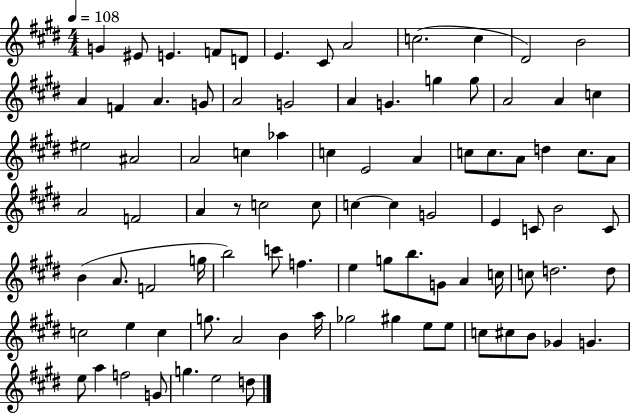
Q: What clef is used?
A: treble